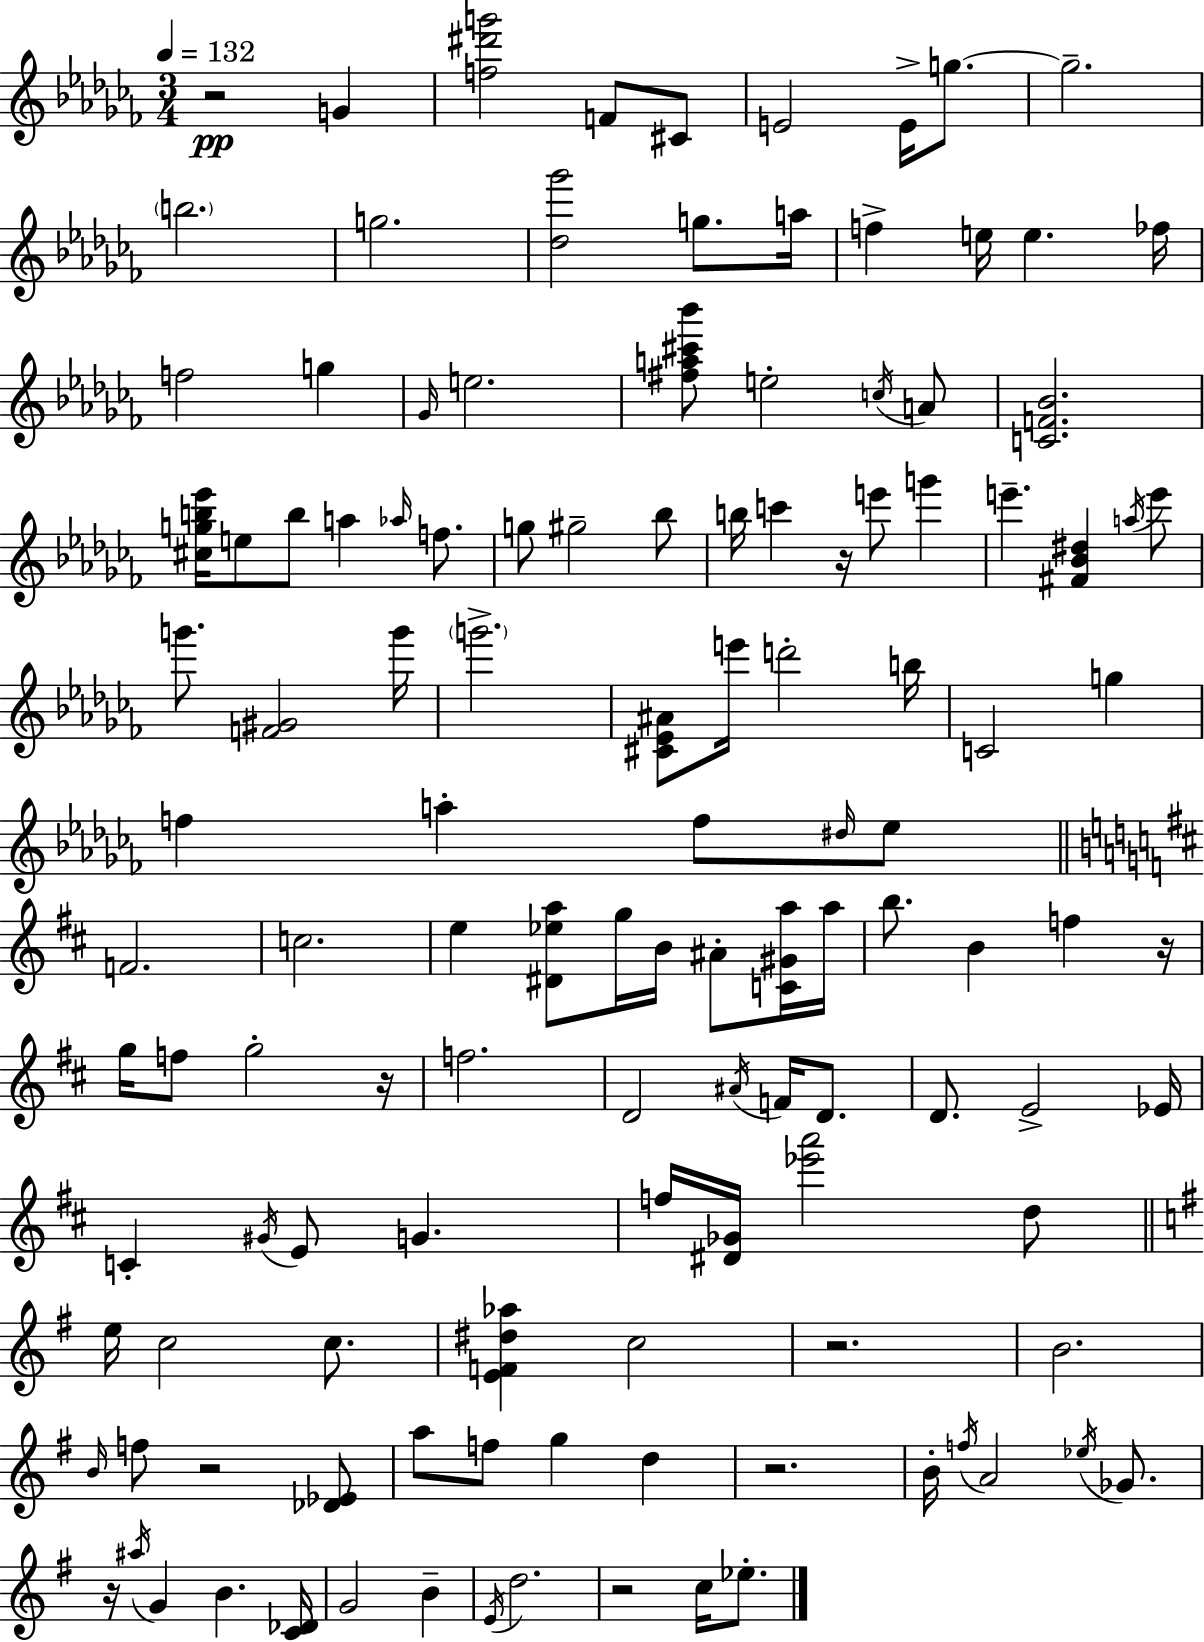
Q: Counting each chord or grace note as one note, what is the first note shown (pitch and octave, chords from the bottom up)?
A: G4